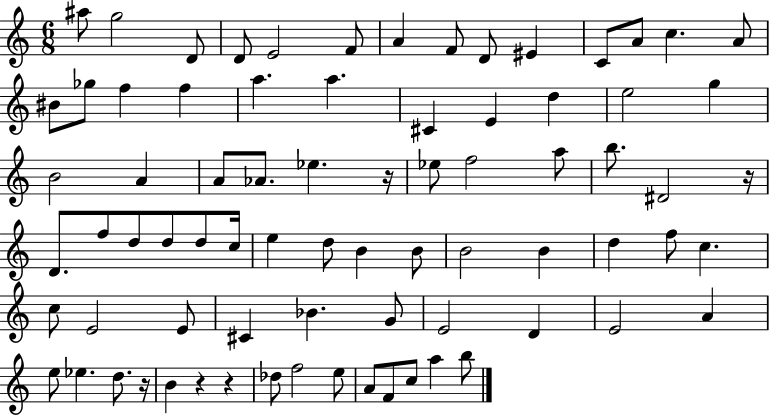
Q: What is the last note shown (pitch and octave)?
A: B5